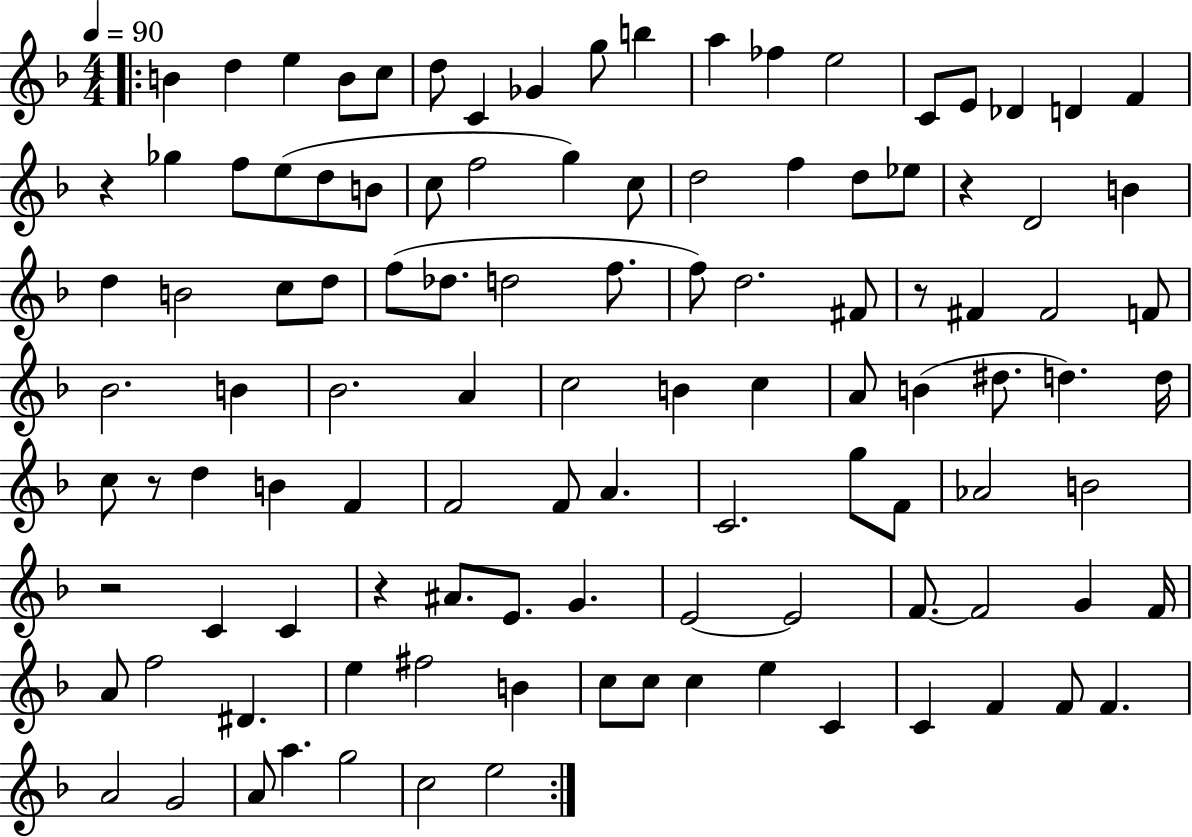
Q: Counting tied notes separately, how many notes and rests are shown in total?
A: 110